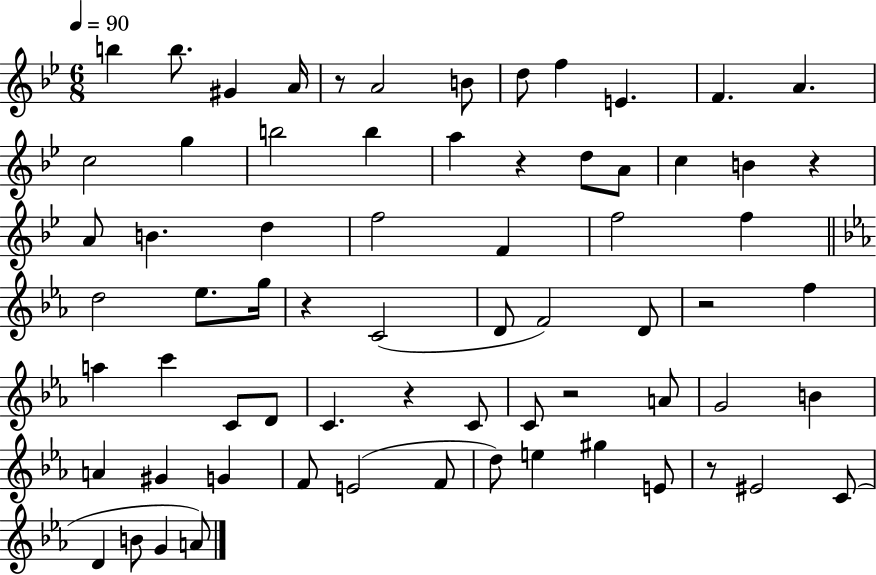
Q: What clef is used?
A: treble